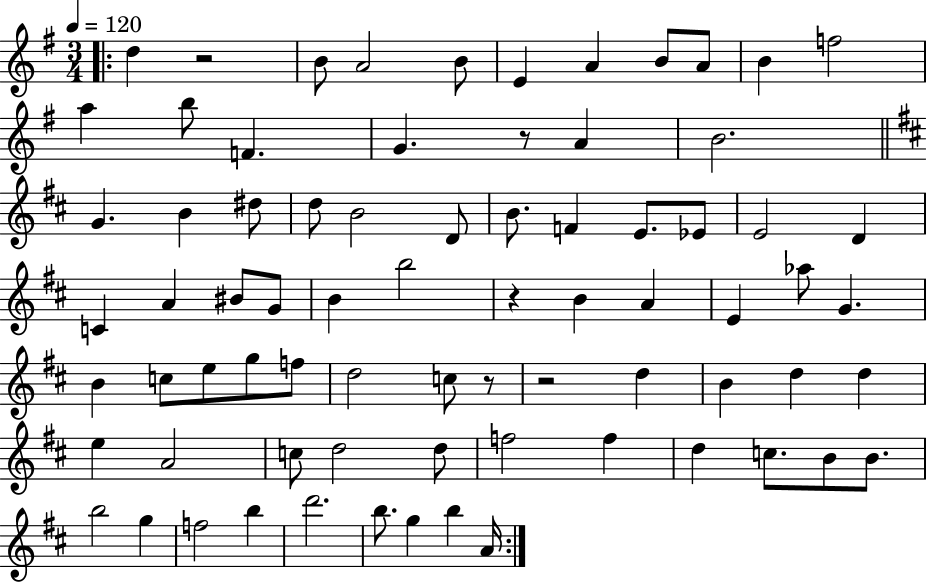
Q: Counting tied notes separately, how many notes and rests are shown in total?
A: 75